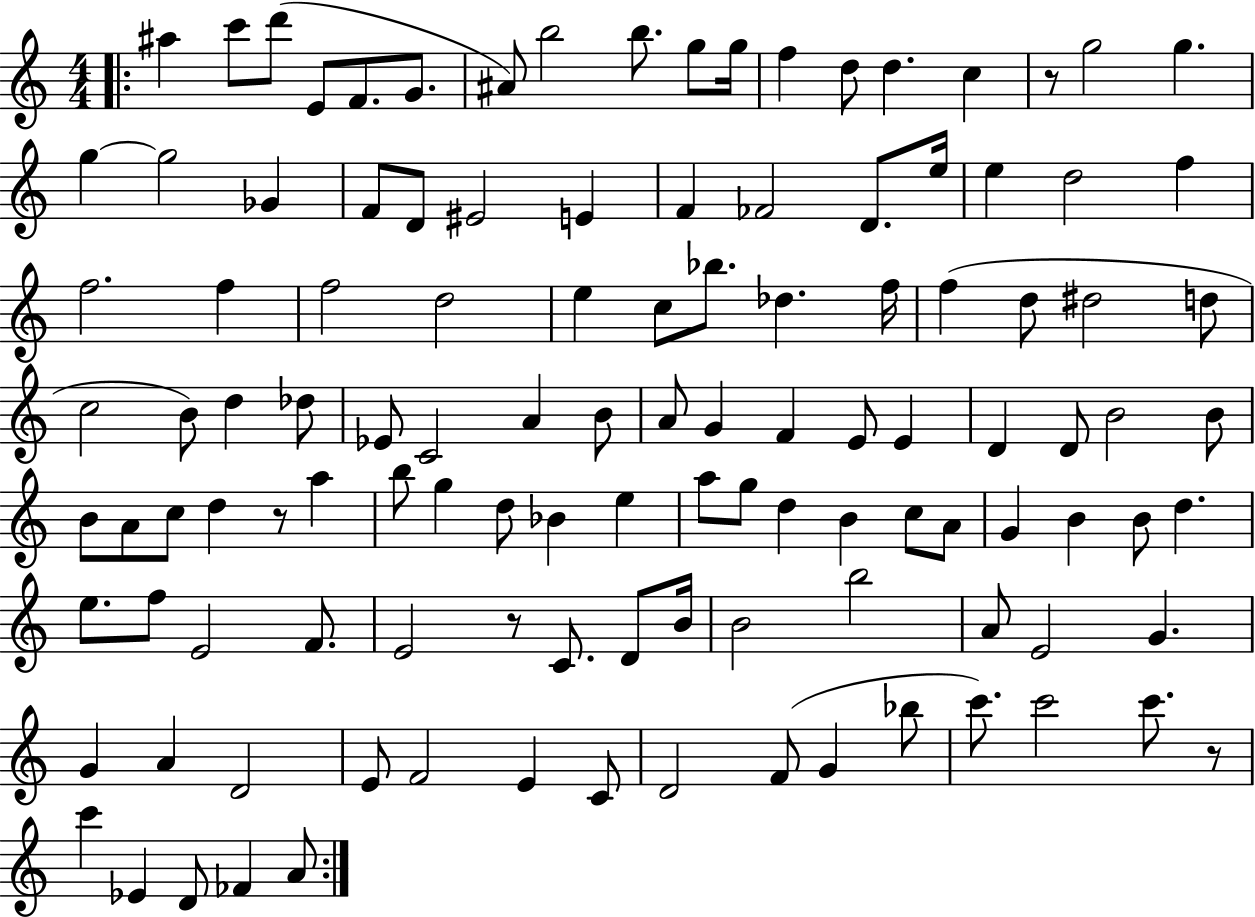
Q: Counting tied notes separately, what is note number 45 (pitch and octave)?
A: C5